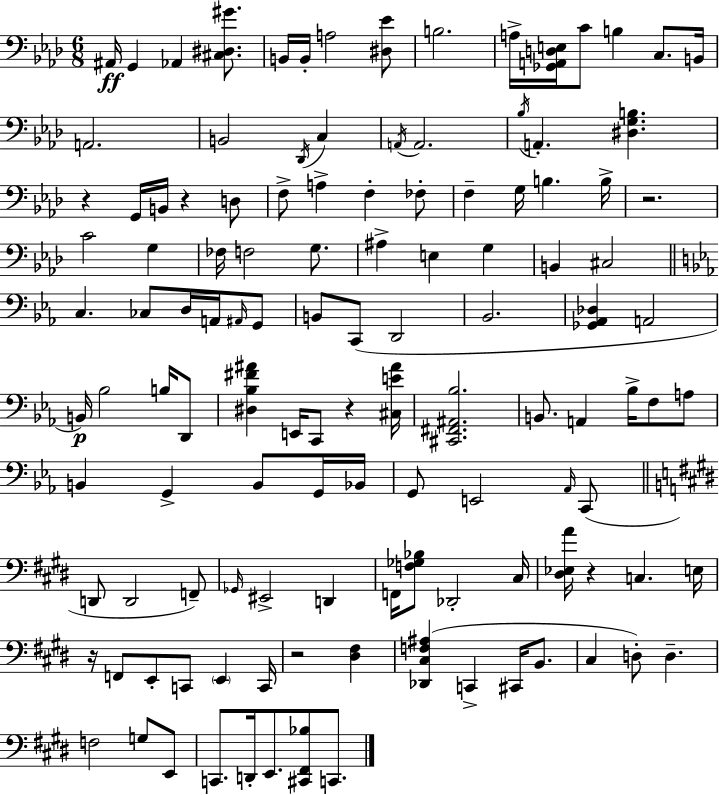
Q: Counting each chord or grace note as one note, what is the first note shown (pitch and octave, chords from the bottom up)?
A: A#2